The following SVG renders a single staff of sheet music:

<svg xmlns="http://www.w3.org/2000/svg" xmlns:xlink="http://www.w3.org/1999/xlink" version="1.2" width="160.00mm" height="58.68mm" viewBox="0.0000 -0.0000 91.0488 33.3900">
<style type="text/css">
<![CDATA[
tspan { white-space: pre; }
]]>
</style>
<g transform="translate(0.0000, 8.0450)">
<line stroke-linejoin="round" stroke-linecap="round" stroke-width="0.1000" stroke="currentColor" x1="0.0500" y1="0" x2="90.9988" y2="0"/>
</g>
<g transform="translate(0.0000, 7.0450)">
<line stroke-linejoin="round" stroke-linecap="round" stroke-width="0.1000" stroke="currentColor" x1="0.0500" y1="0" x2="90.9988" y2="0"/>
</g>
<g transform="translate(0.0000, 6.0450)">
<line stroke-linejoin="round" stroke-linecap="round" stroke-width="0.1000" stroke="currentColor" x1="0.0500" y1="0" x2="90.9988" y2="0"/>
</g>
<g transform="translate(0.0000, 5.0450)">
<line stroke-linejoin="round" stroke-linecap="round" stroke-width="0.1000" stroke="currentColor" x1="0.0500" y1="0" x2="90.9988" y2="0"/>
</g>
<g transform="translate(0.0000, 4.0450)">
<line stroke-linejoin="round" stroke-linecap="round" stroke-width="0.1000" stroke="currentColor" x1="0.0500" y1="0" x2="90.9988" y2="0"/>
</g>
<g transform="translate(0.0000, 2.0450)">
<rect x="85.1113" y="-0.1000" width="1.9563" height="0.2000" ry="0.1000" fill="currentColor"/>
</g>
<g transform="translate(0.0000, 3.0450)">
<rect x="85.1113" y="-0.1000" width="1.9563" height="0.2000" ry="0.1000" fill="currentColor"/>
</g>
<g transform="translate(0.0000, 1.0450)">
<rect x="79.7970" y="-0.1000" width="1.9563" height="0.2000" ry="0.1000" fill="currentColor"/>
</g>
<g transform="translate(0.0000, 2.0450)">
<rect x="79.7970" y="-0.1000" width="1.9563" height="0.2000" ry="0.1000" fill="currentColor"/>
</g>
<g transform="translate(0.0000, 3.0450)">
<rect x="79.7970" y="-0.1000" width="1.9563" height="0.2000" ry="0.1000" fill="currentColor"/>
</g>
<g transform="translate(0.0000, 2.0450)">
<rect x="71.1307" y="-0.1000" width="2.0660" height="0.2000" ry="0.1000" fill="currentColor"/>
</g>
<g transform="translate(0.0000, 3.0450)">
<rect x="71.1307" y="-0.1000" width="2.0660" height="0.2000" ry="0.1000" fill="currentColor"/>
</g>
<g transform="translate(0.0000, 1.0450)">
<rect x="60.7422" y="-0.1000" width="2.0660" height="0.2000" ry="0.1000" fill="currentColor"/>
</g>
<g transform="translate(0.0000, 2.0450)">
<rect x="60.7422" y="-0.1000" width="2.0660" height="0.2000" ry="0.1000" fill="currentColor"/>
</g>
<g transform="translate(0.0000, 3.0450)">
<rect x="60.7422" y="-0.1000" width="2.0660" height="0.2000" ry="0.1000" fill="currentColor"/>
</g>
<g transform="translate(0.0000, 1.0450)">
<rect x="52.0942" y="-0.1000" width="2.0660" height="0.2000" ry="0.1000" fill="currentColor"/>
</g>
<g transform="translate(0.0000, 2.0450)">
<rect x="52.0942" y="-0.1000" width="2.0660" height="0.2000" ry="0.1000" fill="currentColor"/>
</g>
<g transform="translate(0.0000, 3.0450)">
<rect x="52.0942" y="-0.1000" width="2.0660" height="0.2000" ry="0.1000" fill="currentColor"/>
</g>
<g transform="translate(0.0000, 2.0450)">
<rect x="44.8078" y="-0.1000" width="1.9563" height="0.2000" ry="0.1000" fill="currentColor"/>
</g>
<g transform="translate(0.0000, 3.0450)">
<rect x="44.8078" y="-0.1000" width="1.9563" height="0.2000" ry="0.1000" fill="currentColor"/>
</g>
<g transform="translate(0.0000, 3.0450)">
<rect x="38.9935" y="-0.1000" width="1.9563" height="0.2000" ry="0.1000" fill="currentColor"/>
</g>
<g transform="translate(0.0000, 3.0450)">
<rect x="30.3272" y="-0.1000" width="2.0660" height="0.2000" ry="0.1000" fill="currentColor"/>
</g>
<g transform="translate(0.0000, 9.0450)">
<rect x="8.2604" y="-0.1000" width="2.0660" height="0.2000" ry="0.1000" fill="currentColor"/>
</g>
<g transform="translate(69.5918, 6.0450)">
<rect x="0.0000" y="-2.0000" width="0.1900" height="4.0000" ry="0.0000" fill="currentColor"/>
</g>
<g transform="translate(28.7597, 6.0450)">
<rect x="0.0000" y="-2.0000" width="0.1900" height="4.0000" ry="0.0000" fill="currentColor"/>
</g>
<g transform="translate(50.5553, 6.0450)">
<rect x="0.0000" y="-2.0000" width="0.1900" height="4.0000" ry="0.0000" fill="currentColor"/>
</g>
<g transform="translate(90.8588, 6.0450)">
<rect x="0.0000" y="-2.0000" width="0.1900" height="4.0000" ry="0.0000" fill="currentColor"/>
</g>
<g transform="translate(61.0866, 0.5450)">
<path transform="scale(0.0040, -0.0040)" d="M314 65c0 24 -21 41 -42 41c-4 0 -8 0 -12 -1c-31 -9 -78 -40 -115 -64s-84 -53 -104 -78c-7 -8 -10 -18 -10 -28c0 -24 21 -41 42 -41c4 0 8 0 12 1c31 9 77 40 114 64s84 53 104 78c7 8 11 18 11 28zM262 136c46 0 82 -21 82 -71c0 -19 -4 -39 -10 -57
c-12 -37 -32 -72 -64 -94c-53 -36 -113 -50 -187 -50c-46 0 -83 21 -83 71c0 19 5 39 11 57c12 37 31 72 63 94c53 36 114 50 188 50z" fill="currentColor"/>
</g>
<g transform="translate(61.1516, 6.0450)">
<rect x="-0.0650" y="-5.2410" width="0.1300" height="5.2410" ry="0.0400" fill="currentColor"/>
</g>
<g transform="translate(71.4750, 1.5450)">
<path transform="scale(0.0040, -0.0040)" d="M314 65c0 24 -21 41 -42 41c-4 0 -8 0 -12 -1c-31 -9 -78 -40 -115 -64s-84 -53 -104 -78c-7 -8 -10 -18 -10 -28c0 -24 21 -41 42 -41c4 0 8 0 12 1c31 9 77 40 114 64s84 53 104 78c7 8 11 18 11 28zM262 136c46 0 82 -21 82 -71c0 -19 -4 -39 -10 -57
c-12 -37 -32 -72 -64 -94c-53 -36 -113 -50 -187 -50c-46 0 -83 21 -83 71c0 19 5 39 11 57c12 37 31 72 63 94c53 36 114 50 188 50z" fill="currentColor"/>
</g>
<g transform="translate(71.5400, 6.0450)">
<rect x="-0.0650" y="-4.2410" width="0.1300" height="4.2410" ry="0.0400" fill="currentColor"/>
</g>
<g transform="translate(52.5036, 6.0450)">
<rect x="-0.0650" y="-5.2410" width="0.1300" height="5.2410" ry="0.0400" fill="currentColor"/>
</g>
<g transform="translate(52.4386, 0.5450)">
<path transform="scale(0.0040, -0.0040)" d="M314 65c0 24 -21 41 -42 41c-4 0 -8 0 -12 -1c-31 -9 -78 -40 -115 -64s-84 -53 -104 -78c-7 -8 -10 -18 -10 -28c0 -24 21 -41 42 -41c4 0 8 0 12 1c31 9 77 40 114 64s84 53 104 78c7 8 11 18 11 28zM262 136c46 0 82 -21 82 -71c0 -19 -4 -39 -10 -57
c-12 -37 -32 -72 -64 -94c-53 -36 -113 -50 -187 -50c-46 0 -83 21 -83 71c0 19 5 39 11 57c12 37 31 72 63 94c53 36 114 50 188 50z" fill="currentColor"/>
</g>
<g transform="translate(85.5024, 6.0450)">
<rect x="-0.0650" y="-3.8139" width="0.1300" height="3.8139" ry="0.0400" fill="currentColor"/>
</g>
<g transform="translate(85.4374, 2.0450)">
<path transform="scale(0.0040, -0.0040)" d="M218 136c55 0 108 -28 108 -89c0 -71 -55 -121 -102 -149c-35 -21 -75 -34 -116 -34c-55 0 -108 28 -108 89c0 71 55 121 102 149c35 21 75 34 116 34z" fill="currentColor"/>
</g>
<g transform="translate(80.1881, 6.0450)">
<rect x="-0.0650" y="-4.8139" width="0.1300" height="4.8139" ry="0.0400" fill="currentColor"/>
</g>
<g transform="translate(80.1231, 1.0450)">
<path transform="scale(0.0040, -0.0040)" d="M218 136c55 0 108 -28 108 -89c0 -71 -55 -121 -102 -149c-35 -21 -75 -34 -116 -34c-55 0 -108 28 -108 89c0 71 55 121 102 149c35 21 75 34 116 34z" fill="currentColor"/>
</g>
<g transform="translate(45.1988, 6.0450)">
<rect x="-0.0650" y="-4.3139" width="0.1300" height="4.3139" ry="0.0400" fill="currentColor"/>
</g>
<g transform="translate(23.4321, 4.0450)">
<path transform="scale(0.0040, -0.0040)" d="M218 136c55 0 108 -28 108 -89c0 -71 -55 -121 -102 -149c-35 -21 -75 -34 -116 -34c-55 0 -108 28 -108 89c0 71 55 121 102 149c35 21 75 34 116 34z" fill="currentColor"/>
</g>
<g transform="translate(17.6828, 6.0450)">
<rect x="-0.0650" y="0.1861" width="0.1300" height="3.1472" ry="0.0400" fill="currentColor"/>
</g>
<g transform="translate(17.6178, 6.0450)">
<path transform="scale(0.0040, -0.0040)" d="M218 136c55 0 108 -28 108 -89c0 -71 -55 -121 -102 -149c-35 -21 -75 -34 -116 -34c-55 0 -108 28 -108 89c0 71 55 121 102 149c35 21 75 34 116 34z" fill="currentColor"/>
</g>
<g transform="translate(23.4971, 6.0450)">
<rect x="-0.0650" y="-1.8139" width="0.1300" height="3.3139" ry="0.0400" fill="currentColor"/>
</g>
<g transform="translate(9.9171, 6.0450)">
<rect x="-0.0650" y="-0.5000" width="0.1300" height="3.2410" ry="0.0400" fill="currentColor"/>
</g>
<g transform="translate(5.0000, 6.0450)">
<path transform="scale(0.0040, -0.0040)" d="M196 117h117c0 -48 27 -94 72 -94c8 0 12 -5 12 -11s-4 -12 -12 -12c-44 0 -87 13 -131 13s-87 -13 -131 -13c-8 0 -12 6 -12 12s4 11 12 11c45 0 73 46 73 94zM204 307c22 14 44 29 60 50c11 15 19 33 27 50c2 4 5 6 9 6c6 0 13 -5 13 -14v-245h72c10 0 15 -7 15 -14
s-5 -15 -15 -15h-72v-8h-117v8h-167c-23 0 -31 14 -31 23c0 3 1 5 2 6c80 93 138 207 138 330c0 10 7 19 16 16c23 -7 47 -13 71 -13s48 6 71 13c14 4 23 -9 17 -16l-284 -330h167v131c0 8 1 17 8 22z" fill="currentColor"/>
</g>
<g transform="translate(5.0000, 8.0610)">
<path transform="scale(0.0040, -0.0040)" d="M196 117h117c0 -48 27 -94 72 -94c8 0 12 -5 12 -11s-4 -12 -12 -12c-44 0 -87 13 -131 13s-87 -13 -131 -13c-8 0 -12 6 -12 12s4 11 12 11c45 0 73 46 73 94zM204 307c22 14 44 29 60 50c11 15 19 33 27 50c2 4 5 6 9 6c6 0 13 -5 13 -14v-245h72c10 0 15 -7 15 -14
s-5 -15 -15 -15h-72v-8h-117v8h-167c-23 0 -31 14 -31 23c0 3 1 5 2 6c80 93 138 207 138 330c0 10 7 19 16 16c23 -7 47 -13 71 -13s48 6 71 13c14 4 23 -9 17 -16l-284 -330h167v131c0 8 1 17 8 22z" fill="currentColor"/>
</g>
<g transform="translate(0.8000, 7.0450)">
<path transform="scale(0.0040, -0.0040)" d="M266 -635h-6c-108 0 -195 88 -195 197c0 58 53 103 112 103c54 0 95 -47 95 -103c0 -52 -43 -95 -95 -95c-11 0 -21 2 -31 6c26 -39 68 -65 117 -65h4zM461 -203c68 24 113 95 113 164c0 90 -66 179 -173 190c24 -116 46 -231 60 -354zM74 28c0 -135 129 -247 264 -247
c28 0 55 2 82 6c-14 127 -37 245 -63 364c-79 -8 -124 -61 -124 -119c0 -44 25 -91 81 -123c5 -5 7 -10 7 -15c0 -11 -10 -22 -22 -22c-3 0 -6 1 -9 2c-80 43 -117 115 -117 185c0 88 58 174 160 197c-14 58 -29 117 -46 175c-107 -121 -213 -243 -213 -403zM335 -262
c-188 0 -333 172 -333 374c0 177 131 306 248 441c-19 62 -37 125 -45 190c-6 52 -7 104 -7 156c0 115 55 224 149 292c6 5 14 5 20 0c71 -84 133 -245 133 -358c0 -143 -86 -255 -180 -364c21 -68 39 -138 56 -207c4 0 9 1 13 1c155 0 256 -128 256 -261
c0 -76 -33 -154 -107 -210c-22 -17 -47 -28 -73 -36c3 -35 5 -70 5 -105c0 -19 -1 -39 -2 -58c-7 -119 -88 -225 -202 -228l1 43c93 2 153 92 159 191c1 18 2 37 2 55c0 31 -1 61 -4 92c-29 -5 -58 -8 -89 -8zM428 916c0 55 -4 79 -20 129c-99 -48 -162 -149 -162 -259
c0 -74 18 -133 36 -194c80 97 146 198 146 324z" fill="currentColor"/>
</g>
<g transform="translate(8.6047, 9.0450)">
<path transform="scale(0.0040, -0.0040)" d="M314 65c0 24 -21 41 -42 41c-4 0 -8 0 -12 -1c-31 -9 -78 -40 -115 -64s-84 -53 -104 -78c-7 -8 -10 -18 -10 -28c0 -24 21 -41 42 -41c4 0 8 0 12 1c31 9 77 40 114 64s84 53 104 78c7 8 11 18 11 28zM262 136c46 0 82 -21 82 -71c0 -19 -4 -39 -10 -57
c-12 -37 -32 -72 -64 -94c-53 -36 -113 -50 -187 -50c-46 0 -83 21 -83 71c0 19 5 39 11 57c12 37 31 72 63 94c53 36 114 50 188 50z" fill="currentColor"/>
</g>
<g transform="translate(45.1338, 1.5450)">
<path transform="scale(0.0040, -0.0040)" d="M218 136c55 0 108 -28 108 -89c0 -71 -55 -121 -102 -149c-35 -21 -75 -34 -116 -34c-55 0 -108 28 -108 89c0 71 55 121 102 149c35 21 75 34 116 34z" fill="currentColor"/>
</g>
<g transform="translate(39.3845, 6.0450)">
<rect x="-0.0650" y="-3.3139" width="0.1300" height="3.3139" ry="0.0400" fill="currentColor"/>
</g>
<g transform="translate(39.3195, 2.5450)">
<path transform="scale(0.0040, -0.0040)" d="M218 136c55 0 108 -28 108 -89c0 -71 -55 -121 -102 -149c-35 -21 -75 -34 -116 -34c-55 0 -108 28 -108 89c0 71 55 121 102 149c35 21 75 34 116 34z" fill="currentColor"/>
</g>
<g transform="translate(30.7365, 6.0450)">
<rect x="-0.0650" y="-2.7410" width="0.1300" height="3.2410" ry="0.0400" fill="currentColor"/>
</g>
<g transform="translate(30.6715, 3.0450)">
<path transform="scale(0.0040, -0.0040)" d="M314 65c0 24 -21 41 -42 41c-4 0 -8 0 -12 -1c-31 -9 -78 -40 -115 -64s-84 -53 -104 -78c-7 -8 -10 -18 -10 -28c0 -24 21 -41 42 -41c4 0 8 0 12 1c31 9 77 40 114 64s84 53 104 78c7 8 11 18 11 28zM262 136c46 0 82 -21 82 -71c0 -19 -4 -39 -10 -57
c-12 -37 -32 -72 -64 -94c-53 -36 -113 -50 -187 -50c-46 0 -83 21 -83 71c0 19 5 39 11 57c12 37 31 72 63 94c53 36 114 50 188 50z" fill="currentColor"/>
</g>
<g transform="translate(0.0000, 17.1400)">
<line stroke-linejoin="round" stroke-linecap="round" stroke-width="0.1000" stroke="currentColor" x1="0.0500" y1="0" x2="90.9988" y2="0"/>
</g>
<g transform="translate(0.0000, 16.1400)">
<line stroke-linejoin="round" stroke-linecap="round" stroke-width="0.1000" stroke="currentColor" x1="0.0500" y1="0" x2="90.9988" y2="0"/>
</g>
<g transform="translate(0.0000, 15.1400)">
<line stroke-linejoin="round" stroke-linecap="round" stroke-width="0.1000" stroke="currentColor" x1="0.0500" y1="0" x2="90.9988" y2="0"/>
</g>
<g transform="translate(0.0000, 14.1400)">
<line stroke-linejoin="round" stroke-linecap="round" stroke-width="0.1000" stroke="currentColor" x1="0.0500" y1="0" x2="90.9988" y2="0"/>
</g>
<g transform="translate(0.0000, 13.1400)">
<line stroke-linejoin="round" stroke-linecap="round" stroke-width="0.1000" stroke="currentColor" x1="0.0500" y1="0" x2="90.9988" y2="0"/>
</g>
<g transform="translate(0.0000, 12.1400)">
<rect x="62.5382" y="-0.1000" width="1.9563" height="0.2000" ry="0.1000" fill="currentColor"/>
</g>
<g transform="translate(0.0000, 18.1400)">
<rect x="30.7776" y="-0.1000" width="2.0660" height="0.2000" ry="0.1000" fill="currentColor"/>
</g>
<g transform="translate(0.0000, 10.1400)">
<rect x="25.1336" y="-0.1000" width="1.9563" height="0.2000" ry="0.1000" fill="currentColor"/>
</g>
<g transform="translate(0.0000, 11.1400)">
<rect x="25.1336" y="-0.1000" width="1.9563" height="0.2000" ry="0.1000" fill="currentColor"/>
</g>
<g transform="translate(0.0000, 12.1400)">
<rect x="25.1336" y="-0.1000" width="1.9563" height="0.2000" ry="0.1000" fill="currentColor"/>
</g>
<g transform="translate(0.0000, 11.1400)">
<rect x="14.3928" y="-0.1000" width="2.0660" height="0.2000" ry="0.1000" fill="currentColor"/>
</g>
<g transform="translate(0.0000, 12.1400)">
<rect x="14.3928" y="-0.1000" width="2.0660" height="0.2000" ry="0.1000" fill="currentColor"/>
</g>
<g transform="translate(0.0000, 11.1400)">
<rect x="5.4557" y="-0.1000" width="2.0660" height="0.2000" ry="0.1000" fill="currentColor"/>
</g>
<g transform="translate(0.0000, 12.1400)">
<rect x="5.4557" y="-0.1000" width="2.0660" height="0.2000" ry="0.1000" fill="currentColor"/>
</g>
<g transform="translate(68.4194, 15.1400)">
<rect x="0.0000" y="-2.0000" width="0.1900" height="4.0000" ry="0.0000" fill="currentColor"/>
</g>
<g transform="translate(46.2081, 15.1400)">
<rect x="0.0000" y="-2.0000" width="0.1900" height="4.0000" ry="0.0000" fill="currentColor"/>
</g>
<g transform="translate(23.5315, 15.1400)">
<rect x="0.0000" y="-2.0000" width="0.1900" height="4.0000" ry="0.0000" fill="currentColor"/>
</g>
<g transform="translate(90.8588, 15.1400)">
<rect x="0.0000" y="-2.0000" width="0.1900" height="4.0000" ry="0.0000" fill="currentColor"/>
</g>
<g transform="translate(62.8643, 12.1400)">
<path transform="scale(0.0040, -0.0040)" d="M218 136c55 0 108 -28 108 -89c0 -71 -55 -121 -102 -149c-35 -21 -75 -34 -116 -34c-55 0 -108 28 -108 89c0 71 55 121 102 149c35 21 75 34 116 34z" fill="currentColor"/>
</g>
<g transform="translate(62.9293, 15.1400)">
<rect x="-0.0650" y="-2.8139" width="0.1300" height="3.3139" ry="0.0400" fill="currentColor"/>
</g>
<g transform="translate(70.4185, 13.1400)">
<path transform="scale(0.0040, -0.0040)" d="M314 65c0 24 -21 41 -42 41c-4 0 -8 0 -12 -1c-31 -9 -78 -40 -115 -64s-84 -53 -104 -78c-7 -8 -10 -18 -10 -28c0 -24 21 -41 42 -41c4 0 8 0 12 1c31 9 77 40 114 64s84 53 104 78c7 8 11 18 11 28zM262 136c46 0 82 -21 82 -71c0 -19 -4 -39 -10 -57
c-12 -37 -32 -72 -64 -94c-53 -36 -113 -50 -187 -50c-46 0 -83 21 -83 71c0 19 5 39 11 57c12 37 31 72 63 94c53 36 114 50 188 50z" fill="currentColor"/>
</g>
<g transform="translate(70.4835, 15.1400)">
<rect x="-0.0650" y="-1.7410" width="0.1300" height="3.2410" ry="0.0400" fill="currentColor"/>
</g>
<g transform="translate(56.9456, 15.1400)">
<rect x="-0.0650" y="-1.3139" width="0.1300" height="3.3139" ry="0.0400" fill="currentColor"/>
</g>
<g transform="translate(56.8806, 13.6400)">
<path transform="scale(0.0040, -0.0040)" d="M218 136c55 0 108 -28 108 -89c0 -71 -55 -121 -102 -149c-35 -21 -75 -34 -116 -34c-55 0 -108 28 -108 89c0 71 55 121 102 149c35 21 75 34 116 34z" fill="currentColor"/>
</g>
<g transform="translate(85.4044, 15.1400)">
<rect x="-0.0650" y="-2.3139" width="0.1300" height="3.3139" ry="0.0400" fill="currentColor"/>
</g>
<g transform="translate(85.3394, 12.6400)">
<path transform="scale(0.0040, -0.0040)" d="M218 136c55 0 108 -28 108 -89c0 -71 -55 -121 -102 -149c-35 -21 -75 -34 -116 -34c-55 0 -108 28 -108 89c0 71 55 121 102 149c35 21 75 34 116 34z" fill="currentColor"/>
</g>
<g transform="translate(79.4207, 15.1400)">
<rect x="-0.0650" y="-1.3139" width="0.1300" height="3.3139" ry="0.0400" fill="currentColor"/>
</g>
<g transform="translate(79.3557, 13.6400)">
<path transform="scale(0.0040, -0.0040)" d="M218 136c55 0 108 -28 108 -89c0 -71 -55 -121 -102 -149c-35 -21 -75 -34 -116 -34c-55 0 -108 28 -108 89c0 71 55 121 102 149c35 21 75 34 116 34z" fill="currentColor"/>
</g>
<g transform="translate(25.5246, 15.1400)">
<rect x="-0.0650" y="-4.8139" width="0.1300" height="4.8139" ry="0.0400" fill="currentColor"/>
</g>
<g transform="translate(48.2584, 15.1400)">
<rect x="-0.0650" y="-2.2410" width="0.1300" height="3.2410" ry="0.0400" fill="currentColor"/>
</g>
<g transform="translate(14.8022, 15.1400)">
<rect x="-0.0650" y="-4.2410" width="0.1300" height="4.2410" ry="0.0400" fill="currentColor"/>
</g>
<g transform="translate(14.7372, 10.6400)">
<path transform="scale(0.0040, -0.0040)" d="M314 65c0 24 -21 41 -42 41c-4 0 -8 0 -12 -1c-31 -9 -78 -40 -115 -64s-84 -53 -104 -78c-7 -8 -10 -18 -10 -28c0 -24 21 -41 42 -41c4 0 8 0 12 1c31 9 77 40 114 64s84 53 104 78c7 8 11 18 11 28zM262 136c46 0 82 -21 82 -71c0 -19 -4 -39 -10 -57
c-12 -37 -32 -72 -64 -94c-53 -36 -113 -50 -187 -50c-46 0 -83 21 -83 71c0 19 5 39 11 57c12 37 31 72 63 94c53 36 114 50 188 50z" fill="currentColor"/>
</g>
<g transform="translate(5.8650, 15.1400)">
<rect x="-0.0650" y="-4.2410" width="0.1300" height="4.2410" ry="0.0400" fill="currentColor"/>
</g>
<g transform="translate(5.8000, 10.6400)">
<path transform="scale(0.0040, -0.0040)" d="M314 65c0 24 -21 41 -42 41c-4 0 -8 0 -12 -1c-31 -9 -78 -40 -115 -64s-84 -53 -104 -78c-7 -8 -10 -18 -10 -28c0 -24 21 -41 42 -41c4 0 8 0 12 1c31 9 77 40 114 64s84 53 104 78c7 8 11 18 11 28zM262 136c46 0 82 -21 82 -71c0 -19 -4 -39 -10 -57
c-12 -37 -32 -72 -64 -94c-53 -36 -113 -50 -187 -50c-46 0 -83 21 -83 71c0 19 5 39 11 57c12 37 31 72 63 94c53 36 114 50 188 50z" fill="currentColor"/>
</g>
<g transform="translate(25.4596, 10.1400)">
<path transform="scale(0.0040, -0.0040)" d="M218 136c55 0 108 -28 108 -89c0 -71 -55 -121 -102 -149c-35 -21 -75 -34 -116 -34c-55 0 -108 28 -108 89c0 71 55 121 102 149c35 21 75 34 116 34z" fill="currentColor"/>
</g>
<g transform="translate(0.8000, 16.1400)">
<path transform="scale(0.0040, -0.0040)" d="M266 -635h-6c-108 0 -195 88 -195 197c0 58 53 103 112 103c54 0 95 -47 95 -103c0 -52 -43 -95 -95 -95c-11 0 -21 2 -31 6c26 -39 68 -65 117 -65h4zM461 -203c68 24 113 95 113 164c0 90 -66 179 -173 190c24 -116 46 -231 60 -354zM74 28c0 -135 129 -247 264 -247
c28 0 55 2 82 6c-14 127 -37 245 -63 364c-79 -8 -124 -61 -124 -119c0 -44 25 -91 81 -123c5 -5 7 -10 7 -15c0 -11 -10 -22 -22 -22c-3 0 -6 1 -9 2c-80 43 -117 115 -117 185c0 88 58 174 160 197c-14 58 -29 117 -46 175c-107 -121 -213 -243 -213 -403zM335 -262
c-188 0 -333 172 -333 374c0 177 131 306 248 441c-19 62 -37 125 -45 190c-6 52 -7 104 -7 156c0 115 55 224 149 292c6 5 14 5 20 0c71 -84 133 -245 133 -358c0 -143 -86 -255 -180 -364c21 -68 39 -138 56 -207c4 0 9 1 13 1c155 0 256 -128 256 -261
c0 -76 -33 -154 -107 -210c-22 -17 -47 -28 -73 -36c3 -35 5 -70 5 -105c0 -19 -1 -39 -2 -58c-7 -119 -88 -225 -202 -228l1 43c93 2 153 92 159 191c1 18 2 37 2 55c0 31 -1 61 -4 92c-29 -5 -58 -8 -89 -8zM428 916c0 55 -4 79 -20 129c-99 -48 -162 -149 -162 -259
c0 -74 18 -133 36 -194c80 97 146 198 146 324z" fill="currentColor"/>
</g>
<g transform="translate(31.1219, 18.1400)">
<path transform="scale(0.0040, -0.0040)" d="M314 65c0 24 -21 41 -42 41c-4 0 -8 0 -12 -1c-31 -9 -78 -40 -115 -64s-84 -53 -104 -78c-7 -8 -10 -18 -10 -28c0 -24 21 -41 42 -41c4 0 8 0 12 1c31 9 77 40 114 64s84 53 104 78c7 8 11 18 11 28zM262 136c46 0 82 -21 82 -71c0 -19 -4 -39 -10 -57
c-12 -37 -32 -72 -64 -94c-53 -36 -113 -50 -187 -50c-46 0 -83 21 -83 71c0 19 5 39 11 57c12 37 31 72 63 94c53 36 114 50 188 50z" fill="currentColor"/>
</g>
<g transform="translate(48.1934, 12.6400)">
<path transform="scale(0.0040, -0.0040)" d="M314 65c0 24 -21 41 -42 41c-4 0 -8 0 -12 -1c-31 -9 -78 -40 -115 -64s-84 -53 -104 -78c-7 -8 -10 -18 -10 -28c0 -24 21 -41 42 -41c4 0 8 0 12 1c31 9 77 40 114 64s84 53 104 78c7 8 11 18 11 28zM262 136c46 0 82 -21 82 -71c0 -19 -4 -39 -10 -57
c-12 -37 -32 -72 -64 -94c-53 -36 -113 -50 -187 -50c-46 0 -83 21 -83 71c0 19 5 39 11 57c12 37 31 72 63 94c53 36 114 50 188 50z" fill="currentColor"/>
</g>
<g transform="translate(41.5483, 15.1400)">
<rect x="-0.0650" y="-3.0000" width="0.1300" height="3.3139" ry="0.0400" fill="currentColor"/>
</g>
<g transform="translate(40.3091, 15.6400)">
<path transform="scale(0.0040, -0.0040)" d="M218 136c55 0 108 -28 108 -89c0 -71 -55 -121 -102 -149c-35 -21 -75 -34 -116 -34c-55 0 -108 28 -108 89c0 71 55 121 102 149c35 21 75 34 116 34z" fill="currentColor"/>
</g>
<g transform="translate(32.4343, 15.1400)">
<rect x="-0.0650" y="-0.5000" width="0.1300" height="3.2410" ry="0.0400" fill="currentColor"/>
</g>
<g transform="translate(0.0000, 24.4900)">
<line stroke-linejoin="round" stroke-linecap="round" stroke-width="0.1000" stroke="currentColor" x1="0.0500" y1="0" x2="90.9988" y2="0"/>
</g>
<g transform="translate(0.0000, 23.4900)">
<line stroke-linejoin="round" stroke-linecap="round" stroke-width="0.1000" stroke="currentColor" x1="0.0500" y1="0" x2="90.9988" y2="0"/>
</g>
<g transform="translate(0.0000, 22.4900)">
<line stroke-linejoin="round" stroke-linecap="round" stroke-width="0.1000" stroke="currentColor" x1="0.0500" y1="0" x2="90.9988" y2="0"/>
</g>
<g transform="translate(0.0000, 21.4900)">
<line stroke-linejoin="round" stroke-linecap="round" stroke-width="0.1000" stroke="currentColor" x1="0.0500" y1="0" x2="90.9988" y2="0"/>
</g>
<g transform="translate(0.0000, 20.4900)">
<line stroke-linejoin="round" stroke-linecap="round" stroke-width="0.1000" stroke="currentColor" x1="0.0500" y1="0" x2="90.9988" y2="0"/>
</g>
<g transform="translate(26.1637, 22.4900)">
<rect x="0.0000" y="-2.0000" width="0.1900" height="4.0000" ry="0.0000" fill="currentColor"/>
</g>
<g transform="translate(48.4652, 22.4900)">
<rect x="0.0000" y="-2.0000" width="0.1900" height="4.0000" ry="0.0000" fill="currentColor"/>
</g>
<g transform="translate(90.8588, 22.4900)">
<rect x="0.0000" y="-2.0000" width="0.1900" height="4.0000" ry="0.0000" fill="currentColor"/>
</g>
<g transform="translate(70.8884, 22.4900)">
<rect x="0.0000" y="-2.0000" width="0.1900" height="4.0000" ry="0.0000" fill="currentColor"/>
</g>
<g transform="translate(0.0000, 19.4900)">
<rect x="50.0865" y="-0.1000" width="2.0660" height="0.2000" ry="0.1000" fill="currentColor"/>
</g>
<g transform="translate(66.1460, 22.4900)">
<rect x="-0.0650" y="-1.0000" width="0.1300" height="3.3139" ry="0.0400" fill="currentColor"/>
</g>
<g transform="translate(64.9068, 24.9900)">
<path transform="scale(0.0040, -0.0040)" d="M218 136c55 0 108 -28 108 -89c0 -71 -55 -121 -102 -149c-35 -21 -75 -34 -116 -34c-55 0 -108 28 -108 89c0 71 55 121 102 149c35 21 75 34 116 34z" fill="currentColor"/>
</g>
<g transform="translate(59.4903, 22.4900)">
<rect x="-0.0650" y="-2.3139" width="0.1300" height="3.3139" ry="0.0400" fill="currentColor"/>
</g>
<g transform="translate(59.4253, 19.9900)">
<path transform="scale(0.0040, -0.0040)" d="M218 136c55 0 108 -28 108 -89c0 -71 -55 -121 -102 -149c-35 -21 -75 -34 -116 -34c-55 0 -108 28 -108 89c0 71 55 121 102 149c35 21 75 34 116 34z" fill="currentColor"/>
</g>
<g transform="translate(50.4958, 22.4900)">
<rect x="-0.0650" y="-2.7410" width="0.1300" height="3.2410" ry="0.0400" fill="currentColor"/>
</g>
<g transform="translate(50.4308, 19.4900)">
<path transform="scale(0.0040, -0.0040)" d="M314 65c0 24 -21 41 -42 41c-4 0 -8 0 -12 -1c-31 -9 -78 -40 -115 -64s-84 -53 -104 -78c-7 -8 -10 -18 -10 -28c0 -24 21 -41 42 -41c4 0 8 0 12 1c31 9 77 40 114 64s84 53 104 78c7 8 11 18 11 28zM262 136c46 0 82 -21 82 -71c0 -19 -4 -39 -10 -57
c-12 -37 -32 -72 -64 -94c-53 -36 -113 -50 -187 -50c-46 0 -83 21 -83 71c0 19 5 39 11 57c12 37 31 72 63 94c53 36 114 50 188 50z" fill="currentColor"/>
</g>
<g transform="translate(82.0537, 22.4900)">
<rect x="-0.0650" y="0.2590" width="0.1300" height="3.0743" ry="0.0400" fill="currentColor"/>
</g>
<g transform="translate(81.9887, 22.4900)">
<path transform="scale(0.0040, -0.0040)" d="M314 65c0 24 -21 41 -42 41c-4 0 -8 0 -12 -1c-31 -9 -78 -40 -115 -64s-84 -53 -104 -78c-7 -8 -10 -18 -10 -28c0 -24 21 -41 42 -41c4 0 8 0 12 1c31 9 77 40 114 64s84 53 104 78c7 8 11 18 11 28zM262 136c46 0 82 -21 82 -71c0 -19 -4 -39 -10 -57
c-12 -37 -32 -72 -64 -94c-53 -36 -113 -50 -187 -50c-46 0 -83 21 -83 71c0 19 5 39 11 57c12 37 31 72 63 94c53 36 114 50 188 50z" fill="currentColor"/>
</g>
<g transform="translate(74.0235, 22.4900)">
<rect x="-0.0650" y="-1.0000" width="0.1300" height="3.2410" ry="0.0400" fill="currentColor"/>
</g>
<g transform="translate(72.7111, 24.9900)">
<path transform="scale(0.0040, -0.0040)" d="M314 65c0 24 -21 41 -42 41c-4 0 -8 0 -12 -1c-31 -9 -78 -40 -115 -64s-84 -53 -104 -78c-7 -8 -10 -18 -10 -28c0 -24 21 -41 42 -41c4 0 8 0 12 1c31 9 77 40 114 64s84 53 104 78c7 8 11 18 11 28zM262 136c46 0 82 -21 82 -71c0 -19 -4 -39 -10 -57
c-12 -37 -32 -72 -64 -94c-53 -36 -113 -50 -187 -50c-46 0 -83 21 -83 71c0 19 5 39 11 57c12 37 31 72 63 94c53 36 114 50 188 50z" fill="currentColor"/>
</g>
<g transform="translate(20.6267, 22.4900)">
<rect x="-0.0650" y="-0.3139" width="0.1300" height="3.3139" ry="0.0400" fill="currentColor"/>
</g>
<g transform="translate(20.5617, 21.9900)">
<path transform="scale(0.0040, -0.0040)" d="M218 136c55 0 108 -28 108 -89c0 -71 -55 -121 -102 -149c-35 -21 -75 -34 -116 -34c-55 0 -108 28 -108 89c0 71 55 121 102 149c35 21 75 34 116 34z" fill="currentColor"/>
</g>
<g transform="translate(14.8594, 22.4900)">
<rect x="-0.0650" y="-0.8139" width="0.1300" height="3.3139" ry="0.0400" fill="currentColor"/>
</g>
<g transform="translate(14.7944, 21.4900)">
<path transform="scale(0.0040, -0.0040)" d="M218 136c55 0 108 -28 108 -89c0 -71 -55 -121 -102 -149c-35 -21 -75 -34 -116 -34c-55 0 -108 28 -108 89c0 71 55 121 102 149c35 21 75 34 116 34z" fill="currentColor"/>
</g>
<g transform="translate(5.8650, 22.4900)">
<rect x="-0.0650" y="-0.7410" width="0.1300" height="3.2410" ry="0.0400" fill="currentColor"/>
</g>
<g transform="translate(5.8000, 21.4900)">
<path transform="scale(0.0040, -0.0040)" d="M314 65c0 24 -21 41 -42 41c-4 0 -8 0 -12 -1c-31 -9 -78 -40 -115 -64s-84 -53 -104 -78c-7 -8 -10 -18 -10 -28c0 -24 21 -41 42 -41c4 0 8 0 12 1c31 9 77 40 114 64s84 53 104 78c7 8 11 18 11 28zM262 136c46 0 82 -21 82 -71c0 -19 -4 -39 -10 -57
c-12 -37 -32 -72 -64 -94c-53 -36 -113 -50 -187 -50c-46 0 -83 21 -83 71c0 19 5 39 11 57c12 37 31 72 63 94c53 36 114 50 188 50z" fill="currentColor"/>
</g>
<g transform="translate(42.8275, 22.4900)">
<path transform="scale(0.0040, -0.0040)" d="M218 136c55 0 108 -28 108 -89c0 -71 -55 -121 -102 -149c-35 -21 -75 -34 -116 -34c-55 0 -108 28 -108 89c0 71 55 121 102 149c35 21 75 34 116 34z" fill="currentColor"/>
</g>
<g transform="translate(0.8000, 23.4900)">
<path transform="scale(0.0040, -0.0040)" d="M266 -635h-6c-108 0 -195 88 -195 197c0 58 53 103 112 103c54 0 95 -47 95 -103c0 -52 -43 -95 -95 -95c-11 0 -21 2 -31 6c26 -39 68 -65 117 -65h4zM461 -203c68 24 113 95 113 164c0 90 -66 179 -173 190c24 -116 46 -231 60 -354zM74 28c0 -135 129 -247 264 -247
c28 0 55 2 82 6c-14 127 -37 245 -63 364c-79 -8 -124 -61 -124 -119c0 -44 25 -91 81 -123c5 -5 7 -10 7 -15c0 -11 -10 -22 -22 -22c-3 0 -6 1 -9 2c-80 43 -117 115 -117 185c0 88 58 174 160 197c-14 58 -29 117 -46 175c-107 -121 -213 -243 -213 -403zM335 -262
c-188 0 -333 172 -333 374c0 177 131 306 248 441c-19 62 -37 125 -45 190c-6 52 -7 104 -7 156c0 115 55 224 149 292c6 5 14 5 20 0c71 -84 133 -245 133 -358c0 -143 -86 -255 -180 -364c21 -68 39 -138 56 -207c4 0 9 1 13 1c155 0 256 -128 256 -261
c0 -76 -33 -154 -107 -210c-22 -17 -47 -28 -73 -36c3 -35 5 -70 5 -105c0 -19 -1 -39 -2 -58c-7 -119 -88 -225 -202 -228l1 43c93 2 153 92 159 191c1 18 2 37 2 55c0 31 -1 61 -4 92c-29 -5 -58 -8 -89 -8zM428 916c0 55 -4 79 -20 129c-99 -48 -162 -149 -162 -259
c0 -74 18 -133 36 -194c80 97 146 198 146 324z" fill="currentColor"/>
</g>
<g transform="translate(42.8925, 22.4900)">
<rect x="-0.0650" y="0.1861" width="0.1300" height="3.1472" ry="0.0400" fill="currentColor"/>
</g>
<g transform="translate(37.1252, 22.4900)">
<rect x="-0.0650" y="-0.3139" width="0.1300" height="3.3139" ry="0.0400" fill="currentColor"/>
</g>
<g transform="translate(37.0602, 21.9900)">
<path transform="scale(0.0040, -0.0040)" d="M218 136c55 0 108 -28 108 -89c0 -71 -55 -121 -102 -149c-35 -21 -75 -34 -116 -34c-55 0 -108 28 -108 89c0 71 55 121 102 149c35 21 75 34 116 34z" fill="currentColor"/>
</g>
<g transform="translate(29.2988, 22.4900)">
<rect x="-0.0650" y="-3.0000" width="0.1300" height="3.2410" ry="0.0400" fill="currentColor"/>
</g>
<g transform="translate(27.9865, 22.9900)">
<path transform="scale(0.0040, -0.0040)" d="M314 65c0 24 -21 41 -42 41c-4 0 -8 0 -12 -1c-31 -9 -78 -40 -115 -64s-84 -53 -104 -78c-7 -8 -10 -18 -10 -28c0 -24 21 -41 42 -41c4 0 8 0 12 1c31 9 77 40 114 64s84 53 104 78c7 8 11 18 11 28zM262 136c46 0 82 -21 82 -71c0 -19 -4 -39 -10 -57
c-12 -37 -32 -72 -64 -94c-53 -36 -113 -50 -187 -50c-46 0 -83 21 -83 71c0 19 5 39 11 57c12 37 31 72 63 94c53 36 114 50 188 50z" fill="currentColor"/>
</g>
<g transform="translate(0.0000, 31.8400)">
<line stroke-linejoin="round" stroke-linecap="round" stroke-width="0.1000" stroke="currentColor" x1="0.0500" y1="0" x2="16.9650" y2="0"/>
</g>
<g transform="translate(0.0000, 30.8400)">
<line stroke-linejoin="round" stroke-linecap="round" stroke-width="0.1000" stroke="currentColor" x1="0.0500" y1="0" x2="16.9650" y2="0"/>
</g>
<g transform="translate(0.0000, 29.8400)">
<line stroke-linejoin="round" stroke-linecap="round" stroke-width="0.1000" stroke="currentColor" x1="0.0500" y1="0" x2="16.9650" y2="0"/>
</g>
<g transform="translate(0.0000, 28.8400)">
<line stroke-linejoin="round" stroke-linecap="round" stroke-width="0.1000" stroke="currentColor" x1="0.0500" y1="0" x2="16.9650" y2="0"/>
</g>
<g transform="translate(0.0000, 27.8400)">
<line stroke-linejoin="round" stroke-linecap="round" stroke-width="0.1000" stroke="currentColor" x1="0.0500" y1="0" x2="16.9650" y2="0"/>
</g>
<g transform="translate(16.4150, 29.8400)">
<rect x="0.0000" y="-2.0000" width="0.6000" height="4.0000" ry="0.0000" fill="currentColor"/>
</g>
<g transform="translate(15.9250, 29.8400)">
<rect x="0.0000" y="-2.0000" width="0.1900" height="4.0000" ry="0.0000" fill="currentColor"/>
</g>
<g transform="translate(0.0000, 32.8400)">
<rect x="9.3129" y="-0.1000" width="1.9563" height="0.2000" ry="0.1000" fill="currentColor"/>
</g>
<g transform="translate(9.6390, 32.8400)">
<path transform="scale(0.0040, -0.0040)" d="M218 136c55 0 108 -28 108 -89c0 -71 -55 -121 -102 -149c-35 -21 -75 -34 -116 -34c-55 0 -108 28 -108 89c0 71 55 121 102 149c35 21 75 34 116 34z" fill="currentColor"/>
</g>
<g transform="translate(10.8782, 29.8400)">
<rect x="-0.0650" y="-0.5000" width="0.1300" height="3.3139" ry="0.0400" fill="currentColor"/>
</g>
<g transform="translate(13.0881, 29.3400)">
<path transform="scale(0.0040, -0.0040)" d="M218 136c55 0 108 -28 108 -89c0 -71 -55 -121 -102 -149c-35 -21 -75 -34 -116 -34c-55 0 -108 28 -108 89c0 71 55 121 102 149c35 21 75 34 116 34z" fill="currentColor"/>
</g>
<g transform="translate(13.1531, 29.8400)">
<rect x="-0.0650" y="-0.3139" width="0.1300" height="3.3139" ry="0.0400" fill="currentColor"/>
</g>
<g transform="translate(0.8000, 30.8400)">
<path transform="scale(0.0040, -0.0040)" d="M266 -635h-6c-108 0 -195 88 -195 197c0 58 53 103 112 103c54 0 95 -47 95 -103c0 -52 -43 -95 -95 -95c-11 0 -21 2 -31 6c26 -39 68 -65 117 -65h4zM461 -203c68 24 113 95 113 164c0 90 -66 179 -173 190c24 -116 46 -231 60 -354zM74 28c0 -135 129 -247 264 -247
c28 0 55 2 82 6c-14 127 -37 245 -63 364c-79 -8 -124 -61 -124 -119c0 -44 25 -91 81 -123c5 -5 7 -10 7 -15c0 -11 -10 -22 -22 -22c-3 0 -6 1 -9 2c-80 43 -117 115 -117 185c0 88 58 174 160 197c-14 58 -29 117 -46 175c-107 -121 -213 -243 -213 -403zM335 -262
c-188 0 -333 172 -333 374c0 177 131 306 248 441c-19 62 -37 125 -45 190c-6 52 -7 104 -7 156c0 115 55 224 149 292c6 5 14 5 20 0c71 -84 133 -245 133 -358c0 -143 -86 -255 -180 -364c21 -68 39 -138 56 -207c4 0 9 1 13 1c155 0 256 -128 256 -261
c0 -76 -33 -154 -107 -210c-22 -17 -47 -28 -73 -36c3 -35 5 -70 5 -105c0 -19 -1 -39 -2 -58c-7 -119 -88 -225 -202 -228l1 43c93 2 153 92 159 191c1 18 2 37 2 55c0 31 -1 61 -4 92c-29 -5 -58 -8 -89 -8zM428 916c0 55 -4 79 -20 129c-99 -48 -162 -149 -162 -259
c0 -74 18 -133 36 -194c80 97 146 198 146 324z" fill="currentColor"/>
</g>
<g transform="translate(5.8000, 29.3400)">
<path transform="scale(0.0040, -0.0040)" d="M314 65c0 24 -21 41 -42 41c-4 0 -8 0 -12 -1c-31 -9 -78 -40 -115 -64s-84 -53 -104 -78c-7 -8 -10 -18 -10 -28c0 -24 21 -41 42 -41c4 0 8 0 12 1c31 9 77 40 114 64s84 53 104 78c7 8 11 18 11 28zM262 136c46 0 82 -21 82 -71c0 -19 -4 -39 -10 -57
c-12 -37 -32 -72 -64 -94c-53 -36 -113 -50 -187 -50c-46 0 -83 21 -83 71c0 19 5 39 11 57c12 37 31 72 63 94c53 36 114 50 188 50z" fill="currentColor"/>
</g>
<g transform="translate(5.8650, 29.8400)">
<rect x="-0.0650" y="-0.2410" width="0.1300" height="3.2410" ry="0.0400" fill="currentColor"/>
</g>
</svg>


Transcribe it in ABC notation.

X:1
T:
M:4/4
L:1/8
K:C
C4 B2 f2 | a4 b2 d'2 | f'4 f'4 | d'4 e'2 c'2 |
d'4 d'4 | e'2 C4 A2 | g4 e2 a2 | f4 e2 g2 |
d4 d2 c2 | A4 c2 B2 | a4 g2 D2 | D4 B4 |
c4 C2 c2 |]